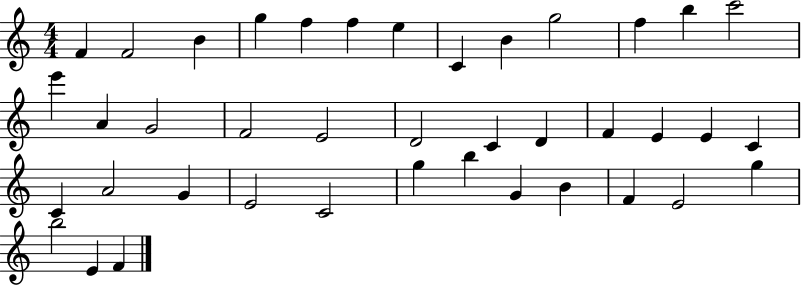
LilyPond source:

{
  \clef treble
  \numericTimeSignature
  \time 4/4
  \key c \major
  f'4 f'2 b'4 | g''4 f''4 f''4 e''4 | c'4 b'4 g''2 | f''4 b''4 c'''2 | \break e'''4 a'4 g'2 | f'2 e'2 | d'2 c'4 d'4 | f'4 e'4 e'4 c'4 | \break c'4 a'2 g'4 | e'2 c'2 | g''4 b''4 g'4 b'4 | f'4 e'2 g''4 | \break b''2 e'4 f'4 | \bar "|."
}